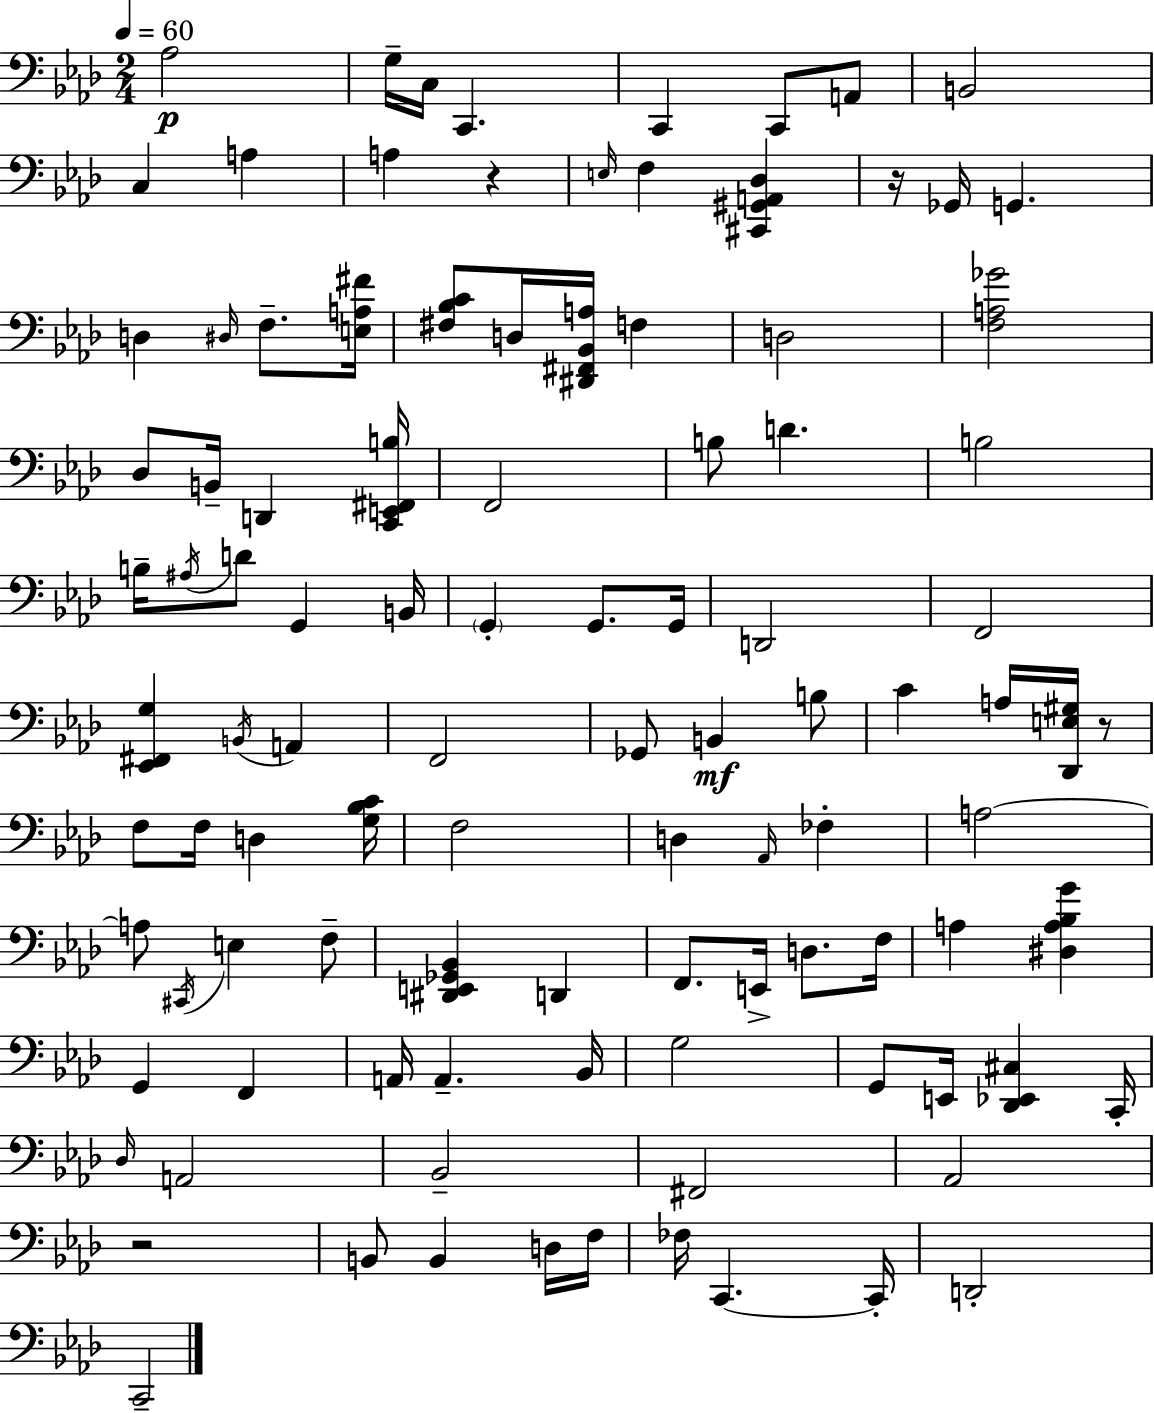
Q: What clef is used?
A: bass